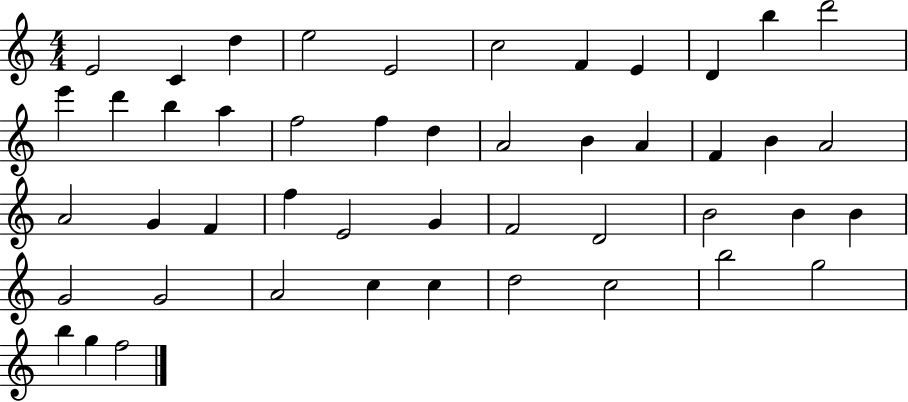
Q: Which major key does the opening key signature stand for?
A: C major